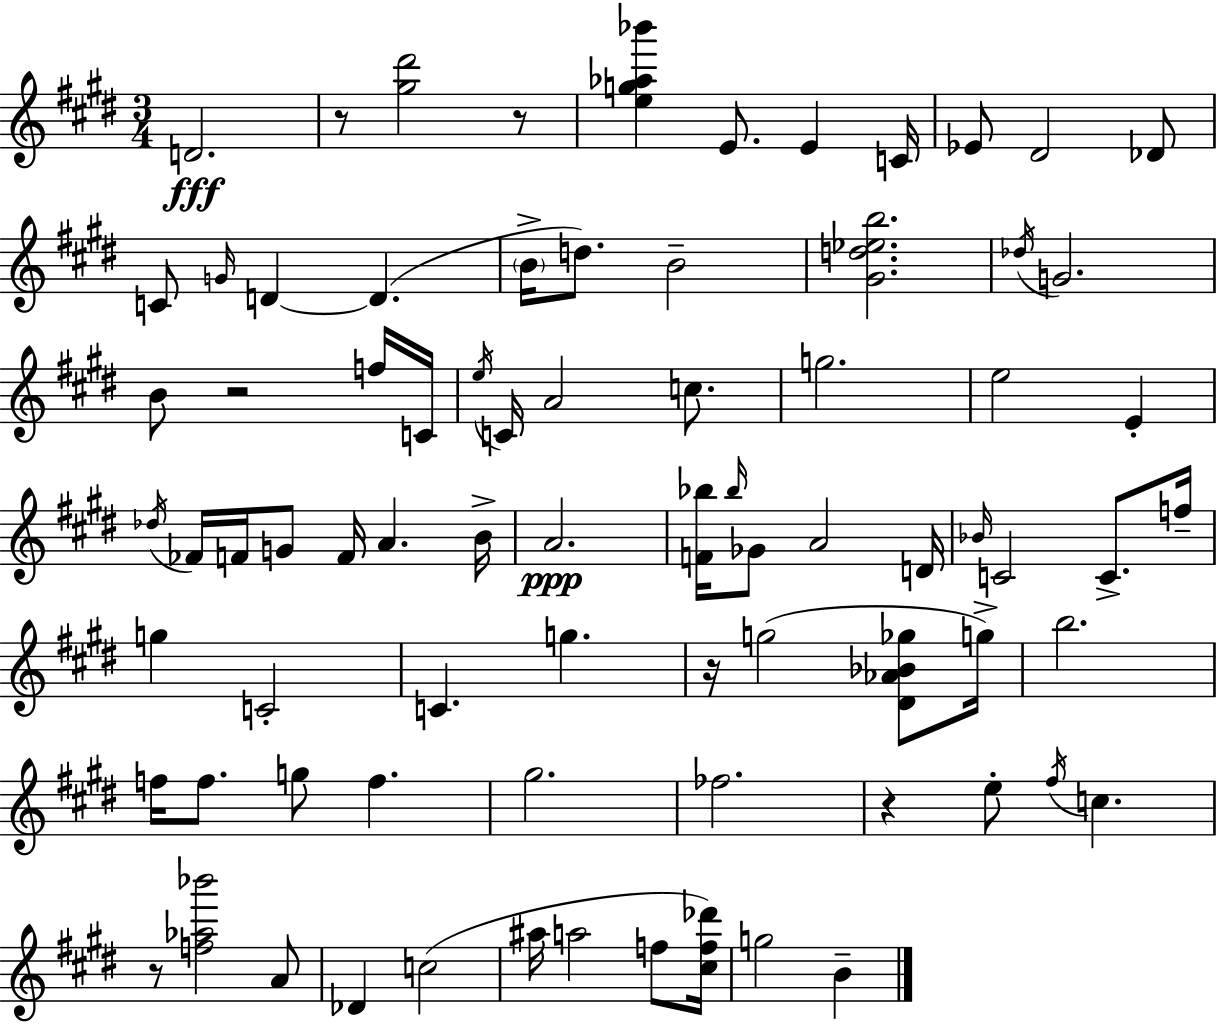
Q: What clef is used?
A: treble